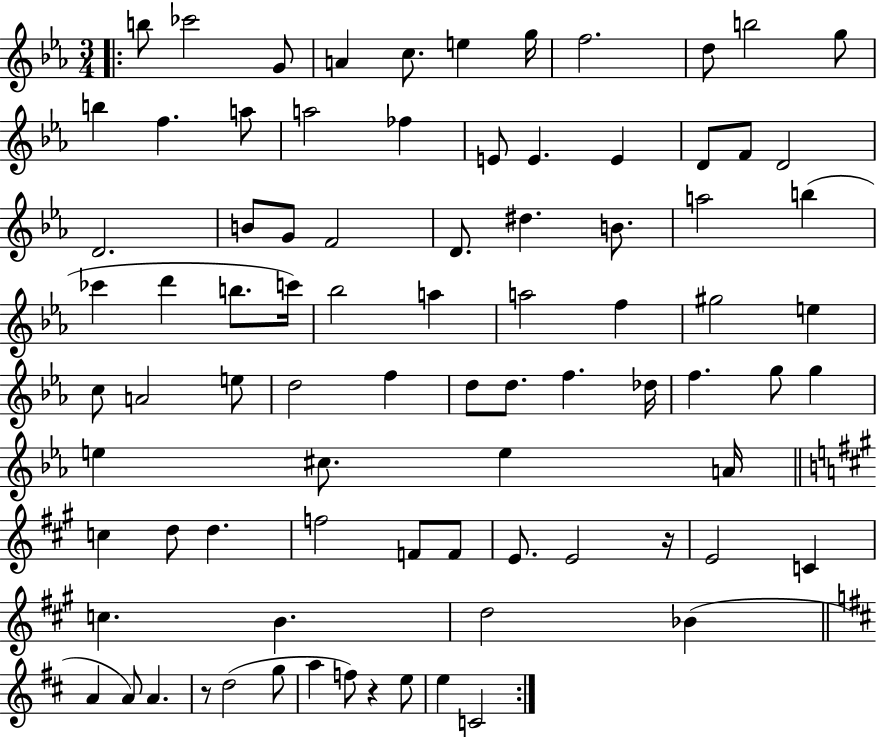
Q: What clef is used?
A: treble